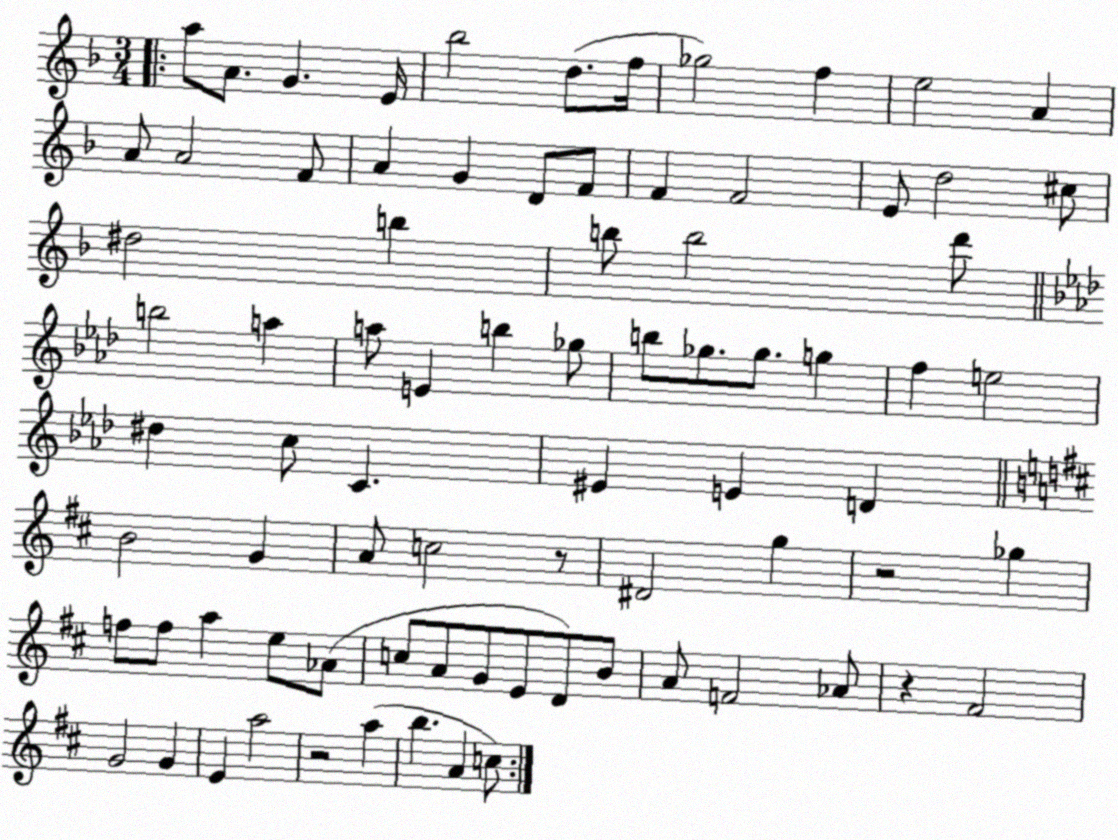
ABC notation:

X:1
T:
M:3/4
L:1/8
K:F
|: a A3/2 G3 E/2 | b4 (d3/2 f/2 | _g4) f2 | e4 A2 |
A A4 F | A2 G2 D F | F2 F4 | E d4 ^c |
^d4 =b2 | =b =b4 d' ||
K:Fm
=b4 =a2 | =a =E2 =b2 _g | =b _g3/2 _g3/2 =g2 | f2 =e4 |
^d2 c C3 | ^E2 =E2 =D2 ||
K:D
B4 G2 | A =c4 z | ^D4 g2 | z4 _g2 |
=f =f a2 e (_A | =c A G E D) B | A =F4 _A | z2 F4 |
G4 G2 | E2 a4 | z4 (a2 | b3 A2 =c) :|